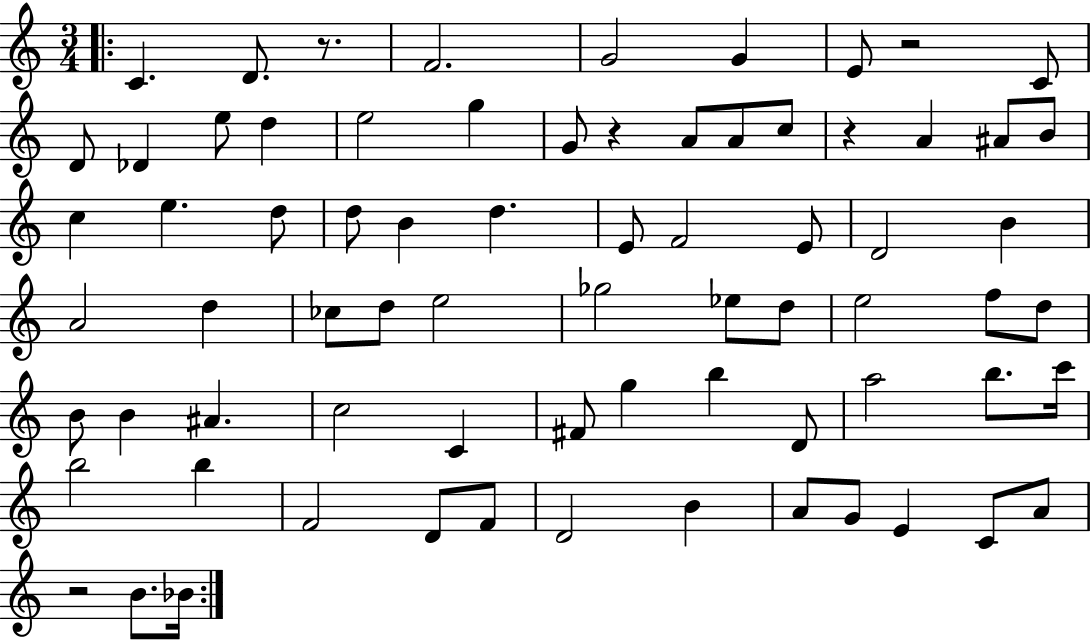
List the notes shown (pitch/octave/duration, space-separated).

C4/q. D4/e. R/e. F4/h. G4/h G4/q E4/e R/h C4/e D4/e Db4/q E5/e D5/q E5/h G5/q G4/e R/q A4/e A4/e C5/e R/q A4/q A#4/e B4/e C5/q E5/q. D5/e D5/e B4/q D5/q. E4/e F4/h E4/e D4/h B4/q A4/h D5/q Cb5/e D5/e E5/h Gb5/h Eb5/e D5/e E5/h F5/e D5/e B4/e B4/q A#4/q. C5/h C4/q F#4/e G5/q B5/q D4/e A5/h B5/e. C6/s B5/h B5/q F4/h D4/e F4/e D4/h B4/q A4/e G4/e E4/q C4/e A4/e R/h B4/e. Bb4/s